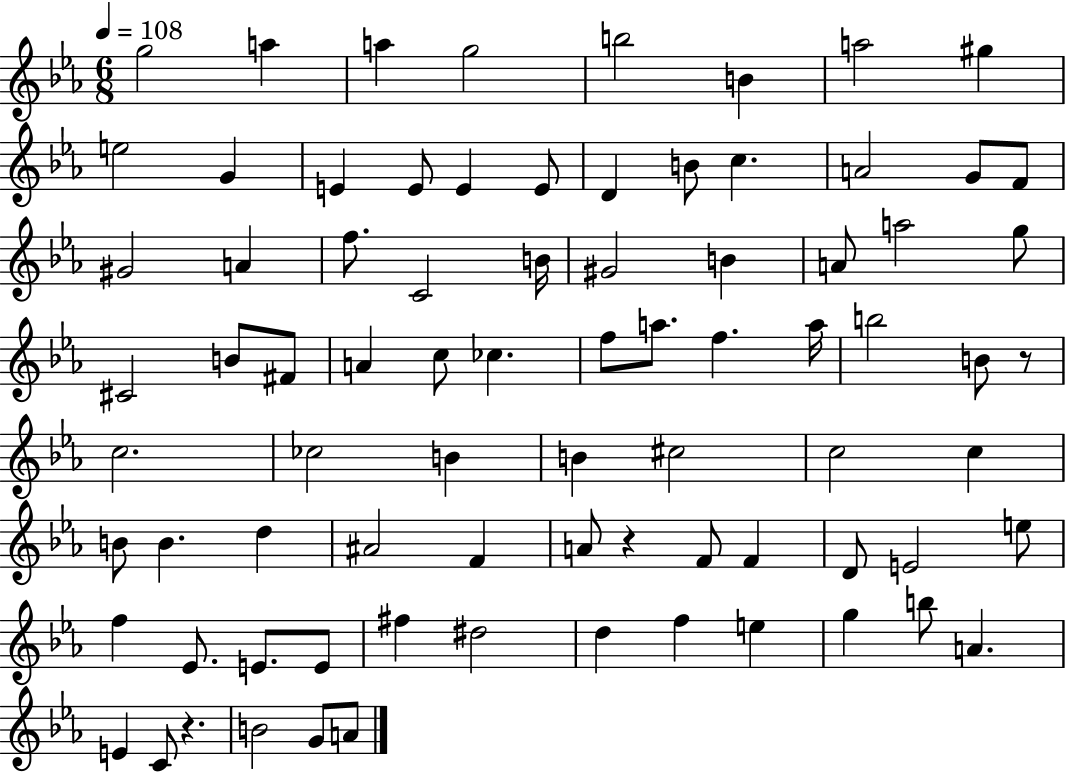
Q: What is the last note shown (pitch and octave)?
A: A4